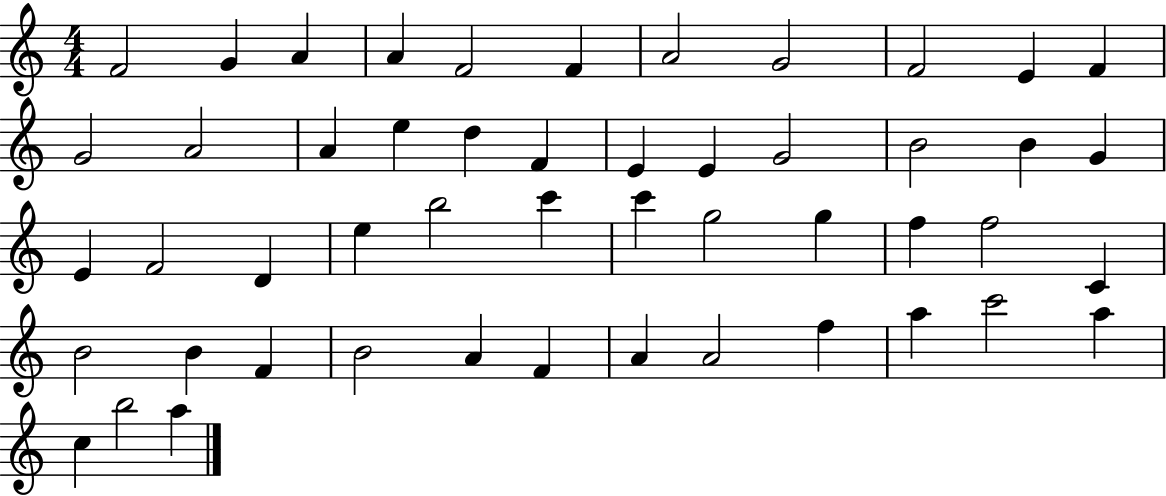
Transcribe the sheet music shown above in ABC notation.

X:1
T:
M:4/4
L:1/8
K:C
F4 G2 A2 | A2 F4 F2 | A4 G4 | F4 E2 F2 |
G4 A4 | A2 e2 d2 F2 | E2 E2 G4 | B4 B2 G2 |
E2 F4 D2 | e2 b4 c'2 | c'2 g4 g2 | f2 f4 C2 |
B4 B2 F2 | B4 A2 F2 | A2 A4 f2 | a2 c'4 a2 |
c2 b4 a2 |]